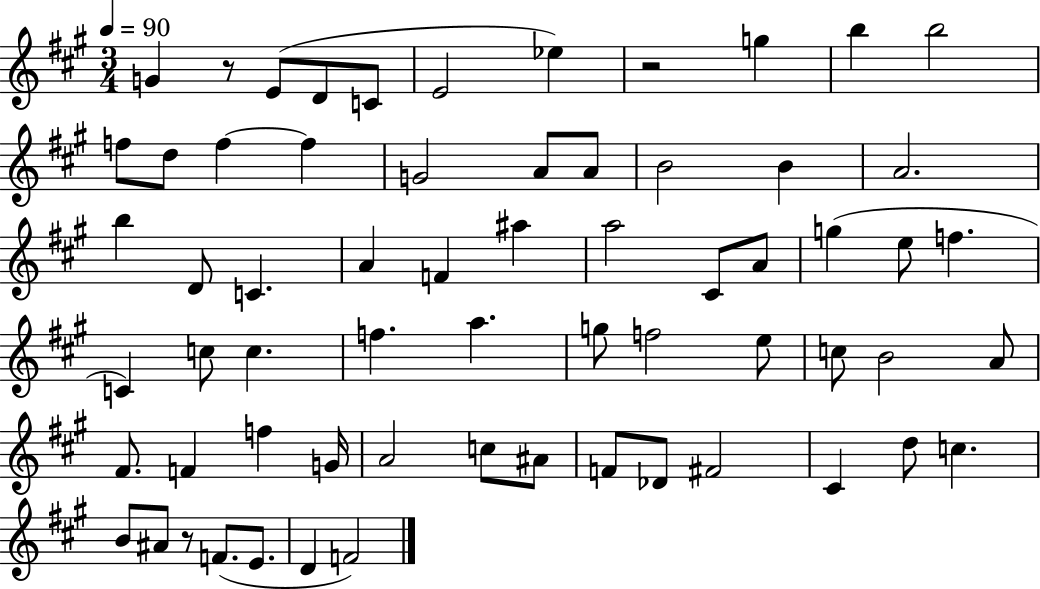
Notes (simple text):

G4/q R/e E4/e D4/e C4/e E4/h Eb5/q R/h G5/q B5/q B5/h F5/e D5/e F5/q F5/q G4/h A4/e A4/e B4/h B4/q A4/h. B5/q D4/e C4/q. A4/q F4/q A#5/q A5/h C#4/e A4/e G5/q E5/e F5/q. C4/q C5/e C5/q. F5/q. A5/q. G5/e F5/h E5/e C5/e B4/h A4/e F#4/e. F4/q F5/q G4/s A4/h C5/e A#4/e F4/e Db4/e F#4/h C#4/q D5/e C5/q. B4/e A#4/e R/e F4/e. E4/e. D4/q F4/h